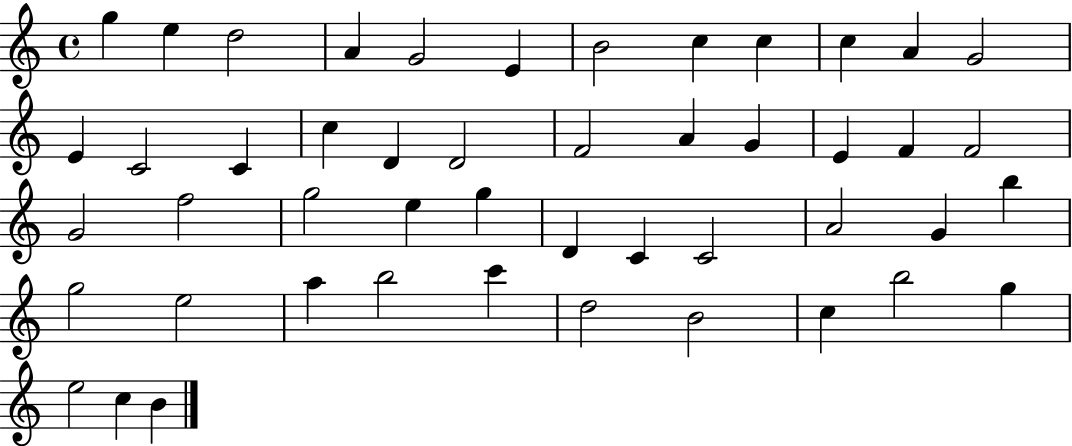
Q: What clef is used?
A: treble